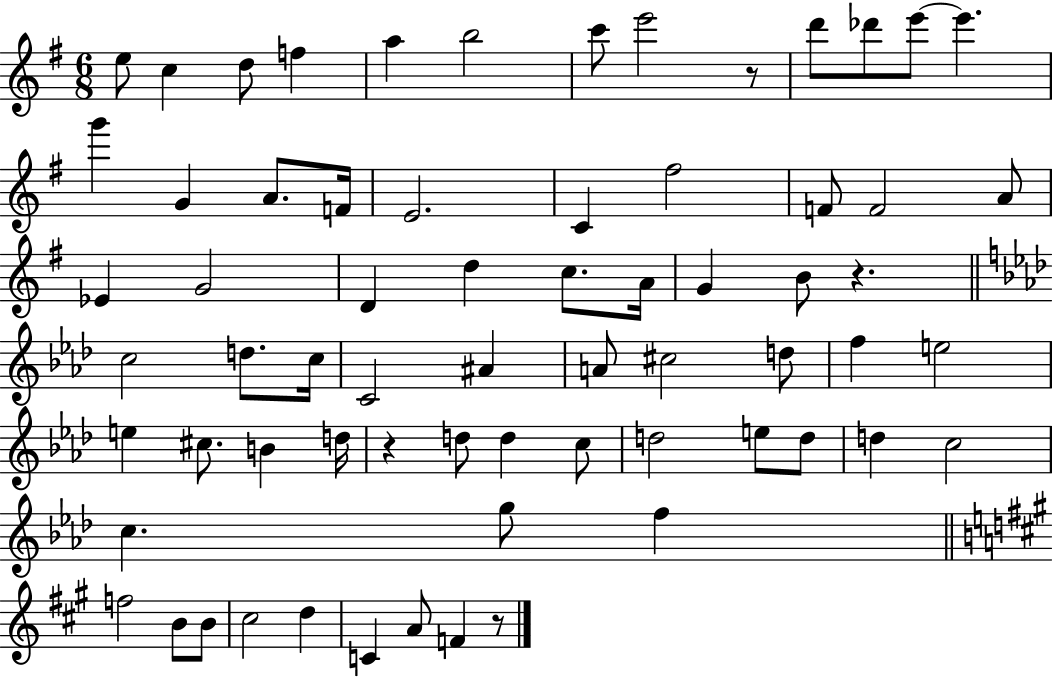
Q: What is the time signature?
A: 6/8